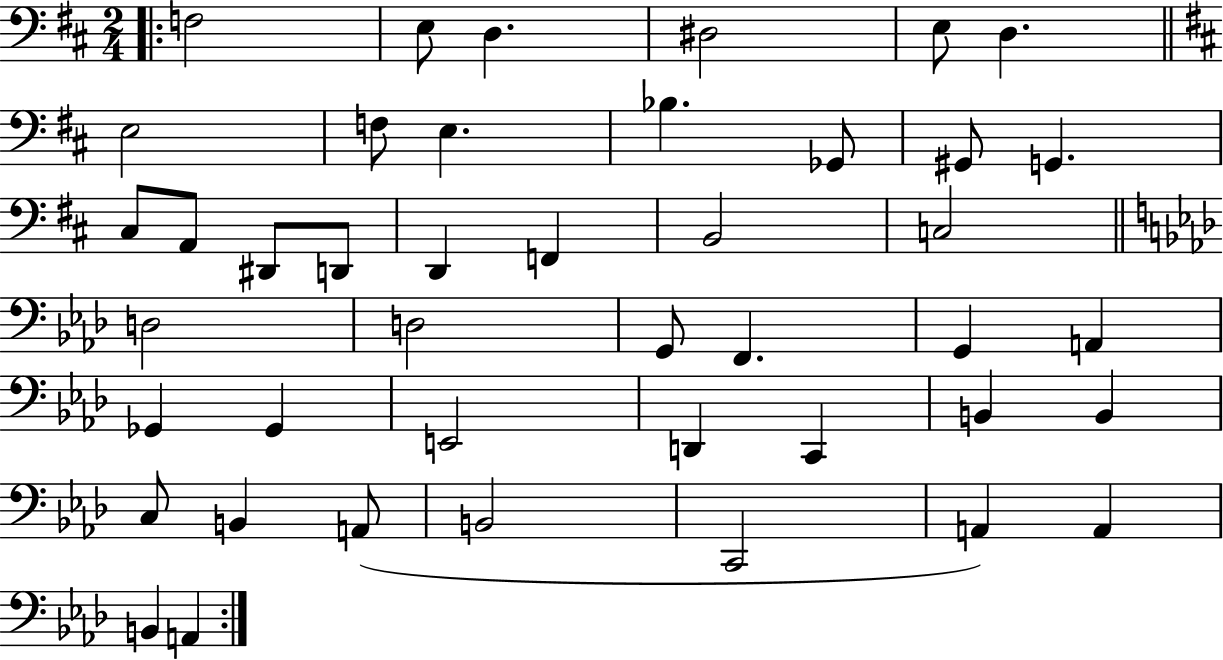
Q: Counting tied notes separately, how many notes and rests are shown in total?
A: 43